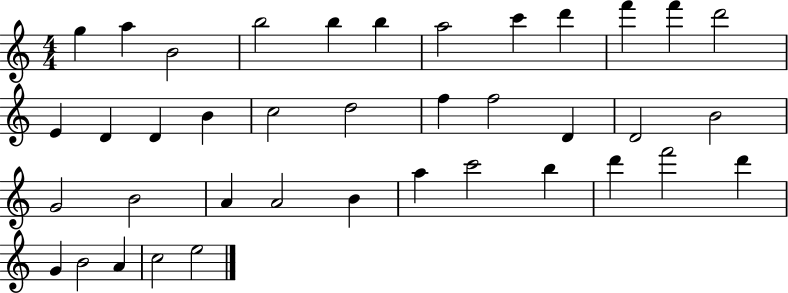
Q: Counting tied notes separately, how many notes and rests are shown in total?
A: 39